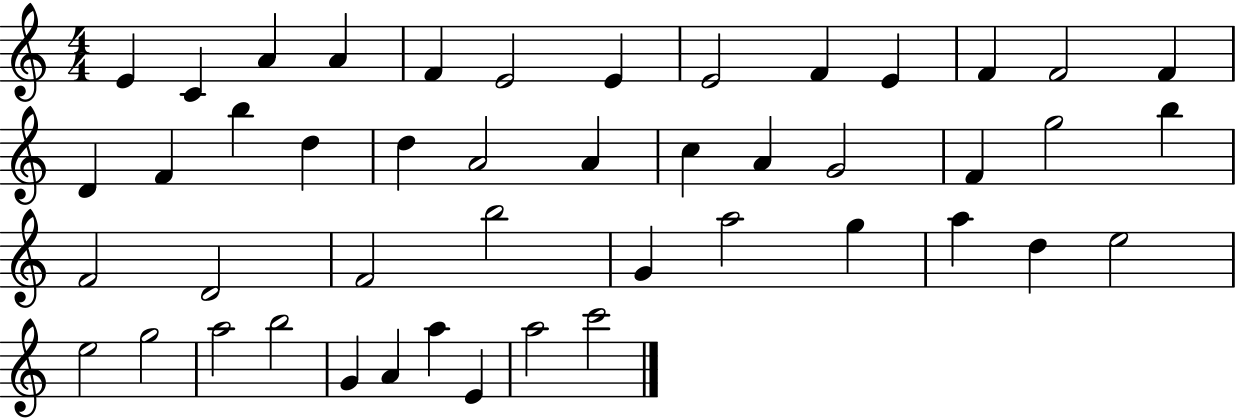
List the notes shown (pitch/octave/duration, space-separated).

E4/q C4/q A4/q A4/q F4/q E4/h E4/q E4/h F4/q E4/q F4/q F4/h F4/q D4/q F4/q B5/q D5/q D5/q A4/h A4/q C5/q A4/q G4/h F4/q G5/h B5/q F4/h D4/h F4/h B5/h G4/q A5/h G5/q A5/q D5/q E5/h E5/h G5/h A5/h B5/h G4/q A4/q A5/q E4/q A5/h C6/h